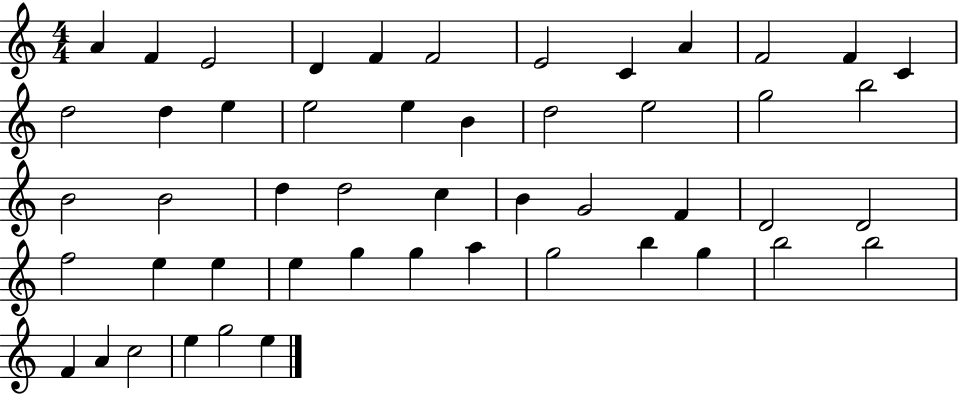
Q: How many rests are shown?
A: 0